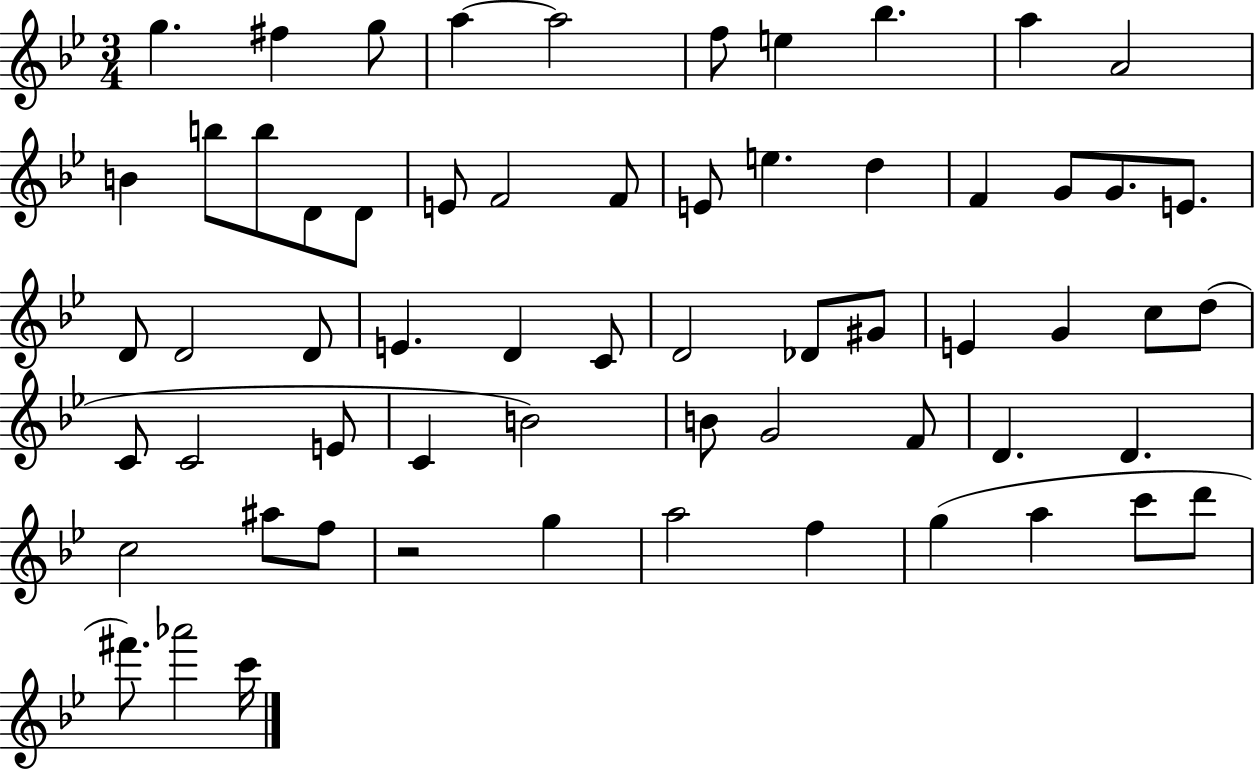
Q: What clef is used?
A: treble